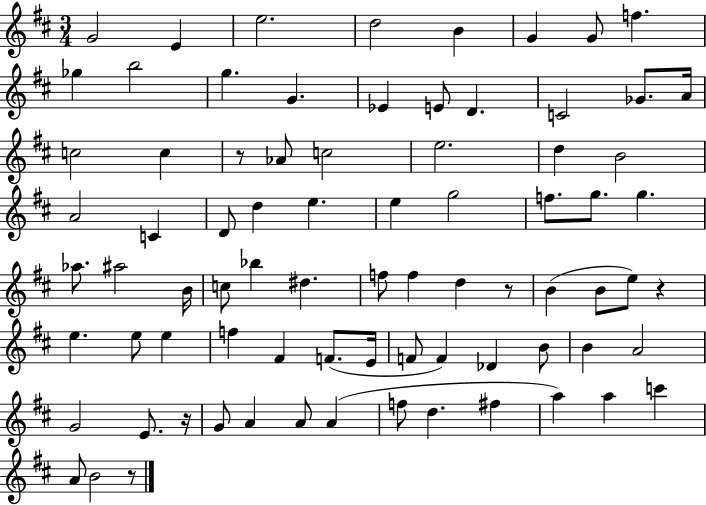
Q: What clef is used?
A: treble